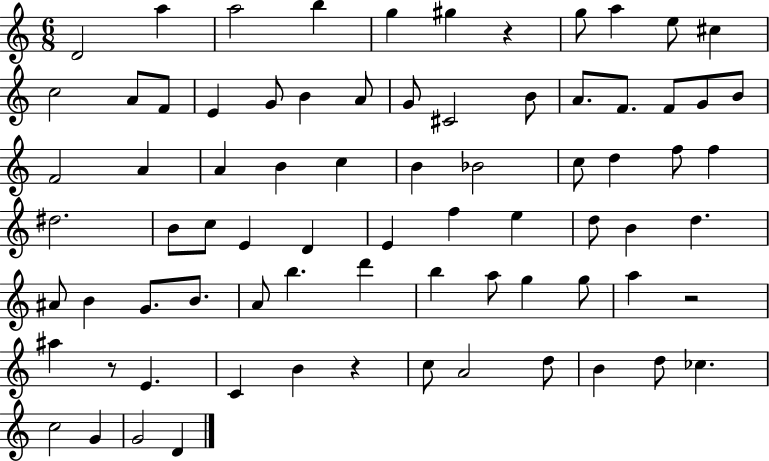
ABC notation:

X:1
T:
M:6/8
L:1/8
K:C
D4 a2 | a4 b2 | g2 ^g2 z2 | g a2 e ^c2 |
c4 A F | E2 G B2 A | G ^C4 B | A3/2 F3/2 F G B |
F4 A2 | A2 B2 c2 | B2 _B4 | c d2 f f2 |
^d6 | B c E2 D2 | E2 f2 e2 | d B2 d3 |
^A B2 G3/2 B3/2 | A b3 d'2 | b2 a g2 g | a2 z4 |
^a2 z E3 | C2 B2 z2 | c A4 d | B2 d _c3 |
c4 G2 | G4 D2 |]